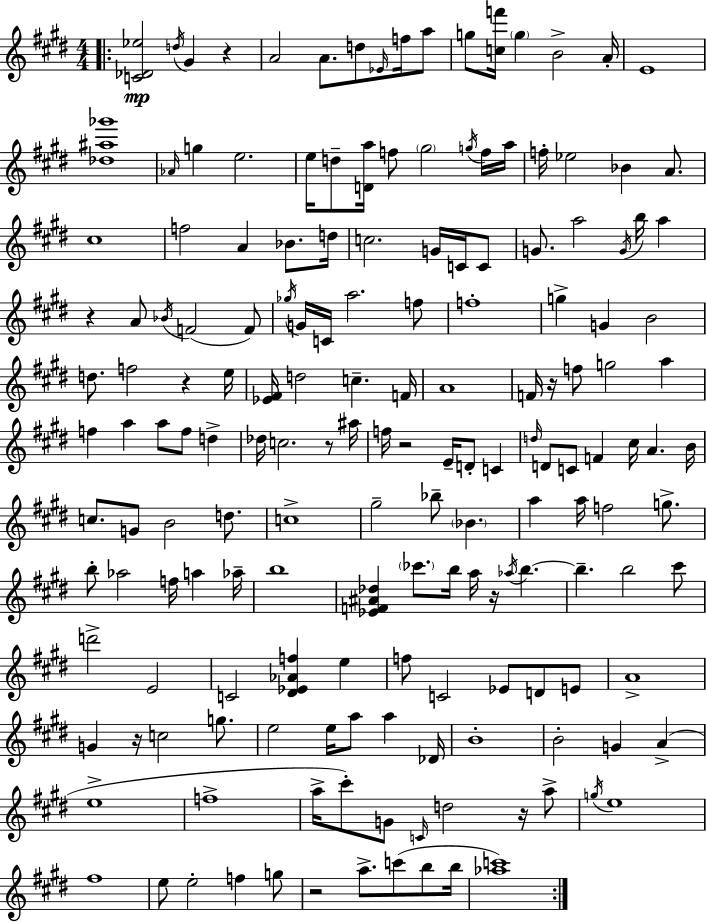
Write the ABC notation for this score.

X:1
T:
M:4/4
L:1/8
K:E
|: !mp![=C_D_e]4 {/=d/2} G2 z2 | A4 A3/2 =d {_E/2} =f/2 a | =g [=c=f']/2 =g2 !accent!B4 .A/2 | E8 |
[_d^a_g']8 | {_A/2} =g2 e6 | e/2 !tenuto!=d [=Da]/2 =f g4 {/=g/2} =f/2 a/2 | .=f/2 _e4 _B2 A3/2 |
c8 | =f4 A2 _B3/2 =d/2 | =c6 =G/2 =C/2 =C | =G3/2 a4 {/=G/2} b/2 a2 |
z2 A {/_B/2} (=F4 =F) | {/_g/2} =G/2 =C/2 a6 =f | .=f8 | !accent!=g2 =G2 B4 |
=d3/2 =f4 z2 e/2 | [_EF]/2 =d4 !tenuto!=c3 =F/2 | A8 | =F/2 z/2 =f =g4 a2 |
=f2 a2 a =f !accent!=d2 | _d/2 =c6 z ^a/2 | =f/2 z4 !tenuto!E/2 .=D =C2 | {=d/2} =D =C =F2 ^c/2 A3 B/2 |
=c3/2 =G B4 =d3/2 | !accent!=c8 | !tenuto!g4 !tenuto!_b _B3 | a2 a/2 =f4 !accent!=g3/2 |
.b _a4 =f/2 =a2 !tenuto!_a/2 | b8 | [_E=F^A_d]2 _c'3/2 b/2 =a/2 z/2 {/_a/2} b3- | !tenuto!b3 b4 c' |
!accent!=d'4 E4 | =C4 [D_E_A=f]2 =e2 | =f =C4 _E =D =E | !accent!A8 |
=G2 z/2 =c4 =g3/2 | e4 e/2 a a2 _D/2 | .B8 | .B4 =G2 (!accent!A2 |
!accent!e8 | !accent!=f8 | !accent!a/2 .c') =G {=C/2} =d4 z/2 !accent!a | {/=g/2} e8 |
f8 | e .e4 =f2 =g | z4 !accent!a3/2 (=c' b b/2 | [_a=c']8) :|